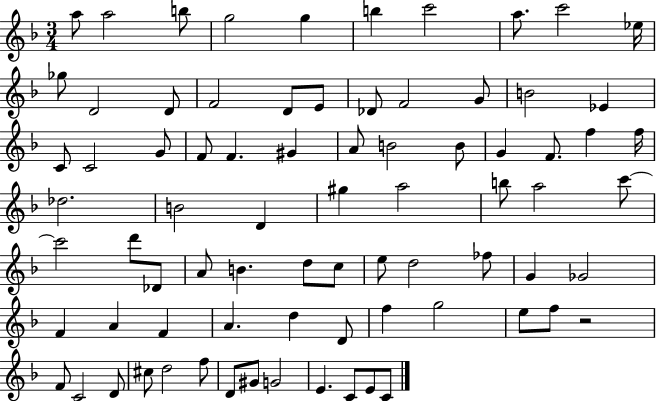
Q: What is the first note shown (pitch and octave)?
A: A5